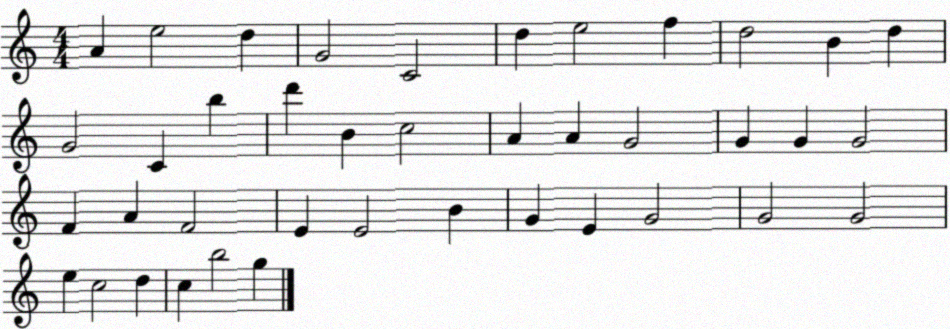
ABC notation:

X:1
T:
M:4/4
L:1/8
K:C
A2 e4 d2 | G4 C4 | d2 e4 f2 | d4 B2 d2 |
G4 C2 b2 | d'2 B2 c4 | A2 A2 G4 | G2 G2 G4 |
F2 A2 F4 | E2 E4 B2 | G2 E2 G4 | G4 G4 |
e2 c4 d2 | c2 b4 g2 |]